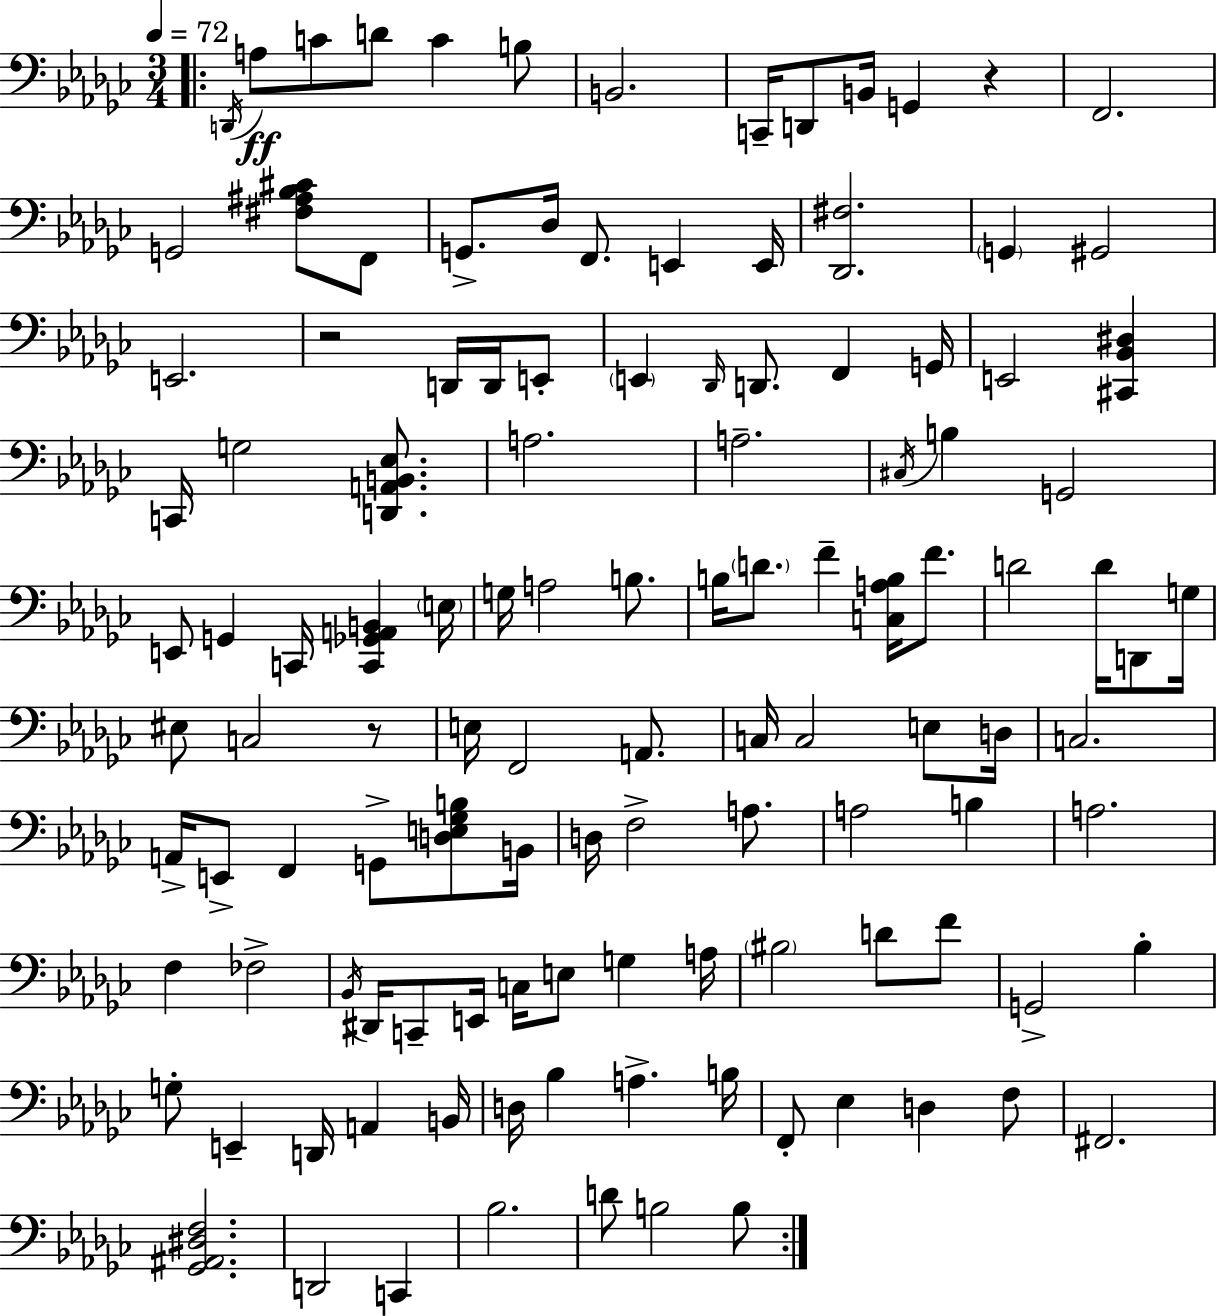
X:1
T:
M:3/4
L:1/8
Q:1/4=72
K:Ebm clef=bass
|: {/=D,,/2} !ff!=A, =C =D =C2 =B, | =B,,6 | !tenuto!=C,,/2 =D,, =B,,/2 =G,,2 z2 | F,,6 |
=G,,4 [^F,^A,B,^C] =F,, | !accent!=G,,3/2 D,/2 F,,3/2 =E,,2 =E,,/2 | [D,,^F,]6 | =G,,2 ^G,,4 |
=E,,6 | z4 =D,,/2 =D,,/2 .=E,, | =E,,2 {D,,/2} =D,,3/2 F,,2 =G,,/2 | =E,,4 [^C,,B,,^D,]2 |
=C,,/2 =G,4 [=D,,=A,,=B,,E,]3/2 | =A,6 | !tenuto!=A,6 | {/^C,/2} =B,2 =G,,4 |
=E,, =G,,2 =C,,/2 [=C,,_G,,=A,,=B,,]2 =E,/2 | =G,/2 =A,4 =B,3/2 | =B,/2 =D3/2 !tenuto!F2 [=C,=A,=B,]/2 F3/2 | =D4 =D/2 =D,, =G,/2 |
^E, =C,4 z | =E,/2 F,,4 =A,,3/2 | =C,/2 =C,4 =E, =D,/2 | =C,6 |
!accent!=A,,/2 !accent!=E,, F,,2 !accent!=G,, [=D,=E,_G,=B,] =B,,/2 | =D,/2 !accent!F,4 =A,3/2 | =A,4 =B,2 | =A,6 |
F,2 !accent!_F,4 | {/B,,/2} ^D,,/2 !tenuto!=C,, =E,,/2 =C,/2 =E, =G,2 =A,/2 | ^B,4 =D F | !accent!=G,,4 .B,2 |
.=G, !tenuto!=E,,2 =D,,/2 =A,,2 =B,,/2 | =D,/2 B,2 !accent!=A,3 =B,/2 | .F,, E,2 =D,2 F, | ^F,,6 |
[G,,^A,,^D,F,]6 | =D,,4 =C,,2 | B,6 | =D =B,4 =B, :|